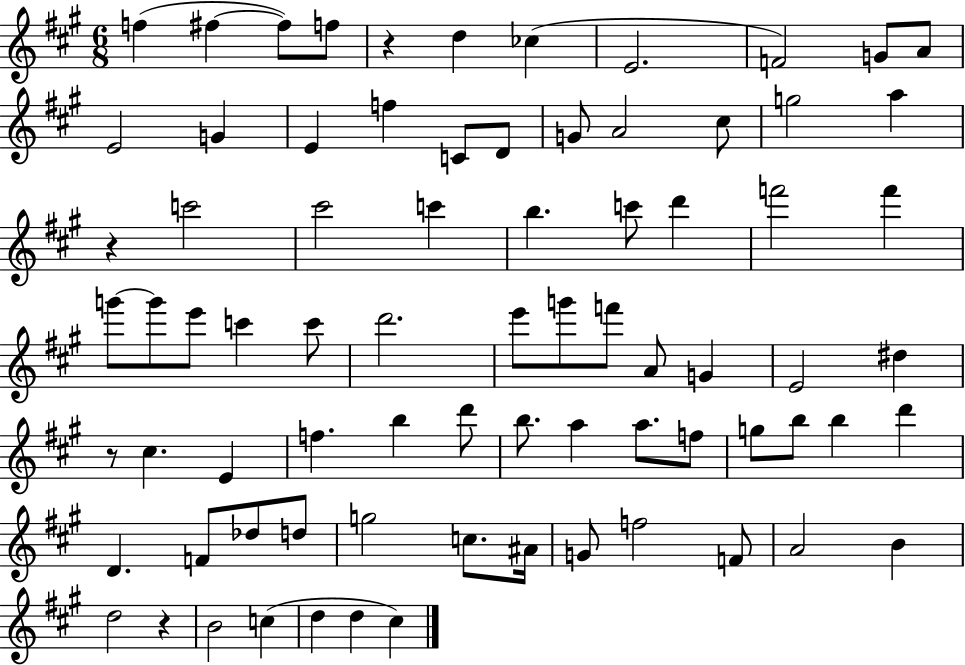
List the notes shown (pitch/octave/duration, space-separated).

F5/q F#5/q F#5/e F5/e R/q D5/q Cb5/q E4/h. F4/h G4/e A4/e E4/h G4/q E4/q F5/q C4/e D4/e G4/e A4/h C#5/e G5/h A5/q R/q C6/h C#6/h C6/q B5/q. C6/e D6/q F6/h F6/q G6/e G6/e E6/e C6/q C6/e D6/h. E6/e G6/e F6/e A4/e G4/q E4/h D#5/q R/e C#5/q. E4/q F5/q. B5/q D6/e B5/e. A5/q A5/e. F5/e G5/e B5/e B5/q D6/q D4/q. F4/e Db5/e D5/e G5/h C5/e. A#4/s G4/e F5/h F4/e A4/h B4/q D5/h R/q B4/h C5/q D5/q D5/q C#5/q